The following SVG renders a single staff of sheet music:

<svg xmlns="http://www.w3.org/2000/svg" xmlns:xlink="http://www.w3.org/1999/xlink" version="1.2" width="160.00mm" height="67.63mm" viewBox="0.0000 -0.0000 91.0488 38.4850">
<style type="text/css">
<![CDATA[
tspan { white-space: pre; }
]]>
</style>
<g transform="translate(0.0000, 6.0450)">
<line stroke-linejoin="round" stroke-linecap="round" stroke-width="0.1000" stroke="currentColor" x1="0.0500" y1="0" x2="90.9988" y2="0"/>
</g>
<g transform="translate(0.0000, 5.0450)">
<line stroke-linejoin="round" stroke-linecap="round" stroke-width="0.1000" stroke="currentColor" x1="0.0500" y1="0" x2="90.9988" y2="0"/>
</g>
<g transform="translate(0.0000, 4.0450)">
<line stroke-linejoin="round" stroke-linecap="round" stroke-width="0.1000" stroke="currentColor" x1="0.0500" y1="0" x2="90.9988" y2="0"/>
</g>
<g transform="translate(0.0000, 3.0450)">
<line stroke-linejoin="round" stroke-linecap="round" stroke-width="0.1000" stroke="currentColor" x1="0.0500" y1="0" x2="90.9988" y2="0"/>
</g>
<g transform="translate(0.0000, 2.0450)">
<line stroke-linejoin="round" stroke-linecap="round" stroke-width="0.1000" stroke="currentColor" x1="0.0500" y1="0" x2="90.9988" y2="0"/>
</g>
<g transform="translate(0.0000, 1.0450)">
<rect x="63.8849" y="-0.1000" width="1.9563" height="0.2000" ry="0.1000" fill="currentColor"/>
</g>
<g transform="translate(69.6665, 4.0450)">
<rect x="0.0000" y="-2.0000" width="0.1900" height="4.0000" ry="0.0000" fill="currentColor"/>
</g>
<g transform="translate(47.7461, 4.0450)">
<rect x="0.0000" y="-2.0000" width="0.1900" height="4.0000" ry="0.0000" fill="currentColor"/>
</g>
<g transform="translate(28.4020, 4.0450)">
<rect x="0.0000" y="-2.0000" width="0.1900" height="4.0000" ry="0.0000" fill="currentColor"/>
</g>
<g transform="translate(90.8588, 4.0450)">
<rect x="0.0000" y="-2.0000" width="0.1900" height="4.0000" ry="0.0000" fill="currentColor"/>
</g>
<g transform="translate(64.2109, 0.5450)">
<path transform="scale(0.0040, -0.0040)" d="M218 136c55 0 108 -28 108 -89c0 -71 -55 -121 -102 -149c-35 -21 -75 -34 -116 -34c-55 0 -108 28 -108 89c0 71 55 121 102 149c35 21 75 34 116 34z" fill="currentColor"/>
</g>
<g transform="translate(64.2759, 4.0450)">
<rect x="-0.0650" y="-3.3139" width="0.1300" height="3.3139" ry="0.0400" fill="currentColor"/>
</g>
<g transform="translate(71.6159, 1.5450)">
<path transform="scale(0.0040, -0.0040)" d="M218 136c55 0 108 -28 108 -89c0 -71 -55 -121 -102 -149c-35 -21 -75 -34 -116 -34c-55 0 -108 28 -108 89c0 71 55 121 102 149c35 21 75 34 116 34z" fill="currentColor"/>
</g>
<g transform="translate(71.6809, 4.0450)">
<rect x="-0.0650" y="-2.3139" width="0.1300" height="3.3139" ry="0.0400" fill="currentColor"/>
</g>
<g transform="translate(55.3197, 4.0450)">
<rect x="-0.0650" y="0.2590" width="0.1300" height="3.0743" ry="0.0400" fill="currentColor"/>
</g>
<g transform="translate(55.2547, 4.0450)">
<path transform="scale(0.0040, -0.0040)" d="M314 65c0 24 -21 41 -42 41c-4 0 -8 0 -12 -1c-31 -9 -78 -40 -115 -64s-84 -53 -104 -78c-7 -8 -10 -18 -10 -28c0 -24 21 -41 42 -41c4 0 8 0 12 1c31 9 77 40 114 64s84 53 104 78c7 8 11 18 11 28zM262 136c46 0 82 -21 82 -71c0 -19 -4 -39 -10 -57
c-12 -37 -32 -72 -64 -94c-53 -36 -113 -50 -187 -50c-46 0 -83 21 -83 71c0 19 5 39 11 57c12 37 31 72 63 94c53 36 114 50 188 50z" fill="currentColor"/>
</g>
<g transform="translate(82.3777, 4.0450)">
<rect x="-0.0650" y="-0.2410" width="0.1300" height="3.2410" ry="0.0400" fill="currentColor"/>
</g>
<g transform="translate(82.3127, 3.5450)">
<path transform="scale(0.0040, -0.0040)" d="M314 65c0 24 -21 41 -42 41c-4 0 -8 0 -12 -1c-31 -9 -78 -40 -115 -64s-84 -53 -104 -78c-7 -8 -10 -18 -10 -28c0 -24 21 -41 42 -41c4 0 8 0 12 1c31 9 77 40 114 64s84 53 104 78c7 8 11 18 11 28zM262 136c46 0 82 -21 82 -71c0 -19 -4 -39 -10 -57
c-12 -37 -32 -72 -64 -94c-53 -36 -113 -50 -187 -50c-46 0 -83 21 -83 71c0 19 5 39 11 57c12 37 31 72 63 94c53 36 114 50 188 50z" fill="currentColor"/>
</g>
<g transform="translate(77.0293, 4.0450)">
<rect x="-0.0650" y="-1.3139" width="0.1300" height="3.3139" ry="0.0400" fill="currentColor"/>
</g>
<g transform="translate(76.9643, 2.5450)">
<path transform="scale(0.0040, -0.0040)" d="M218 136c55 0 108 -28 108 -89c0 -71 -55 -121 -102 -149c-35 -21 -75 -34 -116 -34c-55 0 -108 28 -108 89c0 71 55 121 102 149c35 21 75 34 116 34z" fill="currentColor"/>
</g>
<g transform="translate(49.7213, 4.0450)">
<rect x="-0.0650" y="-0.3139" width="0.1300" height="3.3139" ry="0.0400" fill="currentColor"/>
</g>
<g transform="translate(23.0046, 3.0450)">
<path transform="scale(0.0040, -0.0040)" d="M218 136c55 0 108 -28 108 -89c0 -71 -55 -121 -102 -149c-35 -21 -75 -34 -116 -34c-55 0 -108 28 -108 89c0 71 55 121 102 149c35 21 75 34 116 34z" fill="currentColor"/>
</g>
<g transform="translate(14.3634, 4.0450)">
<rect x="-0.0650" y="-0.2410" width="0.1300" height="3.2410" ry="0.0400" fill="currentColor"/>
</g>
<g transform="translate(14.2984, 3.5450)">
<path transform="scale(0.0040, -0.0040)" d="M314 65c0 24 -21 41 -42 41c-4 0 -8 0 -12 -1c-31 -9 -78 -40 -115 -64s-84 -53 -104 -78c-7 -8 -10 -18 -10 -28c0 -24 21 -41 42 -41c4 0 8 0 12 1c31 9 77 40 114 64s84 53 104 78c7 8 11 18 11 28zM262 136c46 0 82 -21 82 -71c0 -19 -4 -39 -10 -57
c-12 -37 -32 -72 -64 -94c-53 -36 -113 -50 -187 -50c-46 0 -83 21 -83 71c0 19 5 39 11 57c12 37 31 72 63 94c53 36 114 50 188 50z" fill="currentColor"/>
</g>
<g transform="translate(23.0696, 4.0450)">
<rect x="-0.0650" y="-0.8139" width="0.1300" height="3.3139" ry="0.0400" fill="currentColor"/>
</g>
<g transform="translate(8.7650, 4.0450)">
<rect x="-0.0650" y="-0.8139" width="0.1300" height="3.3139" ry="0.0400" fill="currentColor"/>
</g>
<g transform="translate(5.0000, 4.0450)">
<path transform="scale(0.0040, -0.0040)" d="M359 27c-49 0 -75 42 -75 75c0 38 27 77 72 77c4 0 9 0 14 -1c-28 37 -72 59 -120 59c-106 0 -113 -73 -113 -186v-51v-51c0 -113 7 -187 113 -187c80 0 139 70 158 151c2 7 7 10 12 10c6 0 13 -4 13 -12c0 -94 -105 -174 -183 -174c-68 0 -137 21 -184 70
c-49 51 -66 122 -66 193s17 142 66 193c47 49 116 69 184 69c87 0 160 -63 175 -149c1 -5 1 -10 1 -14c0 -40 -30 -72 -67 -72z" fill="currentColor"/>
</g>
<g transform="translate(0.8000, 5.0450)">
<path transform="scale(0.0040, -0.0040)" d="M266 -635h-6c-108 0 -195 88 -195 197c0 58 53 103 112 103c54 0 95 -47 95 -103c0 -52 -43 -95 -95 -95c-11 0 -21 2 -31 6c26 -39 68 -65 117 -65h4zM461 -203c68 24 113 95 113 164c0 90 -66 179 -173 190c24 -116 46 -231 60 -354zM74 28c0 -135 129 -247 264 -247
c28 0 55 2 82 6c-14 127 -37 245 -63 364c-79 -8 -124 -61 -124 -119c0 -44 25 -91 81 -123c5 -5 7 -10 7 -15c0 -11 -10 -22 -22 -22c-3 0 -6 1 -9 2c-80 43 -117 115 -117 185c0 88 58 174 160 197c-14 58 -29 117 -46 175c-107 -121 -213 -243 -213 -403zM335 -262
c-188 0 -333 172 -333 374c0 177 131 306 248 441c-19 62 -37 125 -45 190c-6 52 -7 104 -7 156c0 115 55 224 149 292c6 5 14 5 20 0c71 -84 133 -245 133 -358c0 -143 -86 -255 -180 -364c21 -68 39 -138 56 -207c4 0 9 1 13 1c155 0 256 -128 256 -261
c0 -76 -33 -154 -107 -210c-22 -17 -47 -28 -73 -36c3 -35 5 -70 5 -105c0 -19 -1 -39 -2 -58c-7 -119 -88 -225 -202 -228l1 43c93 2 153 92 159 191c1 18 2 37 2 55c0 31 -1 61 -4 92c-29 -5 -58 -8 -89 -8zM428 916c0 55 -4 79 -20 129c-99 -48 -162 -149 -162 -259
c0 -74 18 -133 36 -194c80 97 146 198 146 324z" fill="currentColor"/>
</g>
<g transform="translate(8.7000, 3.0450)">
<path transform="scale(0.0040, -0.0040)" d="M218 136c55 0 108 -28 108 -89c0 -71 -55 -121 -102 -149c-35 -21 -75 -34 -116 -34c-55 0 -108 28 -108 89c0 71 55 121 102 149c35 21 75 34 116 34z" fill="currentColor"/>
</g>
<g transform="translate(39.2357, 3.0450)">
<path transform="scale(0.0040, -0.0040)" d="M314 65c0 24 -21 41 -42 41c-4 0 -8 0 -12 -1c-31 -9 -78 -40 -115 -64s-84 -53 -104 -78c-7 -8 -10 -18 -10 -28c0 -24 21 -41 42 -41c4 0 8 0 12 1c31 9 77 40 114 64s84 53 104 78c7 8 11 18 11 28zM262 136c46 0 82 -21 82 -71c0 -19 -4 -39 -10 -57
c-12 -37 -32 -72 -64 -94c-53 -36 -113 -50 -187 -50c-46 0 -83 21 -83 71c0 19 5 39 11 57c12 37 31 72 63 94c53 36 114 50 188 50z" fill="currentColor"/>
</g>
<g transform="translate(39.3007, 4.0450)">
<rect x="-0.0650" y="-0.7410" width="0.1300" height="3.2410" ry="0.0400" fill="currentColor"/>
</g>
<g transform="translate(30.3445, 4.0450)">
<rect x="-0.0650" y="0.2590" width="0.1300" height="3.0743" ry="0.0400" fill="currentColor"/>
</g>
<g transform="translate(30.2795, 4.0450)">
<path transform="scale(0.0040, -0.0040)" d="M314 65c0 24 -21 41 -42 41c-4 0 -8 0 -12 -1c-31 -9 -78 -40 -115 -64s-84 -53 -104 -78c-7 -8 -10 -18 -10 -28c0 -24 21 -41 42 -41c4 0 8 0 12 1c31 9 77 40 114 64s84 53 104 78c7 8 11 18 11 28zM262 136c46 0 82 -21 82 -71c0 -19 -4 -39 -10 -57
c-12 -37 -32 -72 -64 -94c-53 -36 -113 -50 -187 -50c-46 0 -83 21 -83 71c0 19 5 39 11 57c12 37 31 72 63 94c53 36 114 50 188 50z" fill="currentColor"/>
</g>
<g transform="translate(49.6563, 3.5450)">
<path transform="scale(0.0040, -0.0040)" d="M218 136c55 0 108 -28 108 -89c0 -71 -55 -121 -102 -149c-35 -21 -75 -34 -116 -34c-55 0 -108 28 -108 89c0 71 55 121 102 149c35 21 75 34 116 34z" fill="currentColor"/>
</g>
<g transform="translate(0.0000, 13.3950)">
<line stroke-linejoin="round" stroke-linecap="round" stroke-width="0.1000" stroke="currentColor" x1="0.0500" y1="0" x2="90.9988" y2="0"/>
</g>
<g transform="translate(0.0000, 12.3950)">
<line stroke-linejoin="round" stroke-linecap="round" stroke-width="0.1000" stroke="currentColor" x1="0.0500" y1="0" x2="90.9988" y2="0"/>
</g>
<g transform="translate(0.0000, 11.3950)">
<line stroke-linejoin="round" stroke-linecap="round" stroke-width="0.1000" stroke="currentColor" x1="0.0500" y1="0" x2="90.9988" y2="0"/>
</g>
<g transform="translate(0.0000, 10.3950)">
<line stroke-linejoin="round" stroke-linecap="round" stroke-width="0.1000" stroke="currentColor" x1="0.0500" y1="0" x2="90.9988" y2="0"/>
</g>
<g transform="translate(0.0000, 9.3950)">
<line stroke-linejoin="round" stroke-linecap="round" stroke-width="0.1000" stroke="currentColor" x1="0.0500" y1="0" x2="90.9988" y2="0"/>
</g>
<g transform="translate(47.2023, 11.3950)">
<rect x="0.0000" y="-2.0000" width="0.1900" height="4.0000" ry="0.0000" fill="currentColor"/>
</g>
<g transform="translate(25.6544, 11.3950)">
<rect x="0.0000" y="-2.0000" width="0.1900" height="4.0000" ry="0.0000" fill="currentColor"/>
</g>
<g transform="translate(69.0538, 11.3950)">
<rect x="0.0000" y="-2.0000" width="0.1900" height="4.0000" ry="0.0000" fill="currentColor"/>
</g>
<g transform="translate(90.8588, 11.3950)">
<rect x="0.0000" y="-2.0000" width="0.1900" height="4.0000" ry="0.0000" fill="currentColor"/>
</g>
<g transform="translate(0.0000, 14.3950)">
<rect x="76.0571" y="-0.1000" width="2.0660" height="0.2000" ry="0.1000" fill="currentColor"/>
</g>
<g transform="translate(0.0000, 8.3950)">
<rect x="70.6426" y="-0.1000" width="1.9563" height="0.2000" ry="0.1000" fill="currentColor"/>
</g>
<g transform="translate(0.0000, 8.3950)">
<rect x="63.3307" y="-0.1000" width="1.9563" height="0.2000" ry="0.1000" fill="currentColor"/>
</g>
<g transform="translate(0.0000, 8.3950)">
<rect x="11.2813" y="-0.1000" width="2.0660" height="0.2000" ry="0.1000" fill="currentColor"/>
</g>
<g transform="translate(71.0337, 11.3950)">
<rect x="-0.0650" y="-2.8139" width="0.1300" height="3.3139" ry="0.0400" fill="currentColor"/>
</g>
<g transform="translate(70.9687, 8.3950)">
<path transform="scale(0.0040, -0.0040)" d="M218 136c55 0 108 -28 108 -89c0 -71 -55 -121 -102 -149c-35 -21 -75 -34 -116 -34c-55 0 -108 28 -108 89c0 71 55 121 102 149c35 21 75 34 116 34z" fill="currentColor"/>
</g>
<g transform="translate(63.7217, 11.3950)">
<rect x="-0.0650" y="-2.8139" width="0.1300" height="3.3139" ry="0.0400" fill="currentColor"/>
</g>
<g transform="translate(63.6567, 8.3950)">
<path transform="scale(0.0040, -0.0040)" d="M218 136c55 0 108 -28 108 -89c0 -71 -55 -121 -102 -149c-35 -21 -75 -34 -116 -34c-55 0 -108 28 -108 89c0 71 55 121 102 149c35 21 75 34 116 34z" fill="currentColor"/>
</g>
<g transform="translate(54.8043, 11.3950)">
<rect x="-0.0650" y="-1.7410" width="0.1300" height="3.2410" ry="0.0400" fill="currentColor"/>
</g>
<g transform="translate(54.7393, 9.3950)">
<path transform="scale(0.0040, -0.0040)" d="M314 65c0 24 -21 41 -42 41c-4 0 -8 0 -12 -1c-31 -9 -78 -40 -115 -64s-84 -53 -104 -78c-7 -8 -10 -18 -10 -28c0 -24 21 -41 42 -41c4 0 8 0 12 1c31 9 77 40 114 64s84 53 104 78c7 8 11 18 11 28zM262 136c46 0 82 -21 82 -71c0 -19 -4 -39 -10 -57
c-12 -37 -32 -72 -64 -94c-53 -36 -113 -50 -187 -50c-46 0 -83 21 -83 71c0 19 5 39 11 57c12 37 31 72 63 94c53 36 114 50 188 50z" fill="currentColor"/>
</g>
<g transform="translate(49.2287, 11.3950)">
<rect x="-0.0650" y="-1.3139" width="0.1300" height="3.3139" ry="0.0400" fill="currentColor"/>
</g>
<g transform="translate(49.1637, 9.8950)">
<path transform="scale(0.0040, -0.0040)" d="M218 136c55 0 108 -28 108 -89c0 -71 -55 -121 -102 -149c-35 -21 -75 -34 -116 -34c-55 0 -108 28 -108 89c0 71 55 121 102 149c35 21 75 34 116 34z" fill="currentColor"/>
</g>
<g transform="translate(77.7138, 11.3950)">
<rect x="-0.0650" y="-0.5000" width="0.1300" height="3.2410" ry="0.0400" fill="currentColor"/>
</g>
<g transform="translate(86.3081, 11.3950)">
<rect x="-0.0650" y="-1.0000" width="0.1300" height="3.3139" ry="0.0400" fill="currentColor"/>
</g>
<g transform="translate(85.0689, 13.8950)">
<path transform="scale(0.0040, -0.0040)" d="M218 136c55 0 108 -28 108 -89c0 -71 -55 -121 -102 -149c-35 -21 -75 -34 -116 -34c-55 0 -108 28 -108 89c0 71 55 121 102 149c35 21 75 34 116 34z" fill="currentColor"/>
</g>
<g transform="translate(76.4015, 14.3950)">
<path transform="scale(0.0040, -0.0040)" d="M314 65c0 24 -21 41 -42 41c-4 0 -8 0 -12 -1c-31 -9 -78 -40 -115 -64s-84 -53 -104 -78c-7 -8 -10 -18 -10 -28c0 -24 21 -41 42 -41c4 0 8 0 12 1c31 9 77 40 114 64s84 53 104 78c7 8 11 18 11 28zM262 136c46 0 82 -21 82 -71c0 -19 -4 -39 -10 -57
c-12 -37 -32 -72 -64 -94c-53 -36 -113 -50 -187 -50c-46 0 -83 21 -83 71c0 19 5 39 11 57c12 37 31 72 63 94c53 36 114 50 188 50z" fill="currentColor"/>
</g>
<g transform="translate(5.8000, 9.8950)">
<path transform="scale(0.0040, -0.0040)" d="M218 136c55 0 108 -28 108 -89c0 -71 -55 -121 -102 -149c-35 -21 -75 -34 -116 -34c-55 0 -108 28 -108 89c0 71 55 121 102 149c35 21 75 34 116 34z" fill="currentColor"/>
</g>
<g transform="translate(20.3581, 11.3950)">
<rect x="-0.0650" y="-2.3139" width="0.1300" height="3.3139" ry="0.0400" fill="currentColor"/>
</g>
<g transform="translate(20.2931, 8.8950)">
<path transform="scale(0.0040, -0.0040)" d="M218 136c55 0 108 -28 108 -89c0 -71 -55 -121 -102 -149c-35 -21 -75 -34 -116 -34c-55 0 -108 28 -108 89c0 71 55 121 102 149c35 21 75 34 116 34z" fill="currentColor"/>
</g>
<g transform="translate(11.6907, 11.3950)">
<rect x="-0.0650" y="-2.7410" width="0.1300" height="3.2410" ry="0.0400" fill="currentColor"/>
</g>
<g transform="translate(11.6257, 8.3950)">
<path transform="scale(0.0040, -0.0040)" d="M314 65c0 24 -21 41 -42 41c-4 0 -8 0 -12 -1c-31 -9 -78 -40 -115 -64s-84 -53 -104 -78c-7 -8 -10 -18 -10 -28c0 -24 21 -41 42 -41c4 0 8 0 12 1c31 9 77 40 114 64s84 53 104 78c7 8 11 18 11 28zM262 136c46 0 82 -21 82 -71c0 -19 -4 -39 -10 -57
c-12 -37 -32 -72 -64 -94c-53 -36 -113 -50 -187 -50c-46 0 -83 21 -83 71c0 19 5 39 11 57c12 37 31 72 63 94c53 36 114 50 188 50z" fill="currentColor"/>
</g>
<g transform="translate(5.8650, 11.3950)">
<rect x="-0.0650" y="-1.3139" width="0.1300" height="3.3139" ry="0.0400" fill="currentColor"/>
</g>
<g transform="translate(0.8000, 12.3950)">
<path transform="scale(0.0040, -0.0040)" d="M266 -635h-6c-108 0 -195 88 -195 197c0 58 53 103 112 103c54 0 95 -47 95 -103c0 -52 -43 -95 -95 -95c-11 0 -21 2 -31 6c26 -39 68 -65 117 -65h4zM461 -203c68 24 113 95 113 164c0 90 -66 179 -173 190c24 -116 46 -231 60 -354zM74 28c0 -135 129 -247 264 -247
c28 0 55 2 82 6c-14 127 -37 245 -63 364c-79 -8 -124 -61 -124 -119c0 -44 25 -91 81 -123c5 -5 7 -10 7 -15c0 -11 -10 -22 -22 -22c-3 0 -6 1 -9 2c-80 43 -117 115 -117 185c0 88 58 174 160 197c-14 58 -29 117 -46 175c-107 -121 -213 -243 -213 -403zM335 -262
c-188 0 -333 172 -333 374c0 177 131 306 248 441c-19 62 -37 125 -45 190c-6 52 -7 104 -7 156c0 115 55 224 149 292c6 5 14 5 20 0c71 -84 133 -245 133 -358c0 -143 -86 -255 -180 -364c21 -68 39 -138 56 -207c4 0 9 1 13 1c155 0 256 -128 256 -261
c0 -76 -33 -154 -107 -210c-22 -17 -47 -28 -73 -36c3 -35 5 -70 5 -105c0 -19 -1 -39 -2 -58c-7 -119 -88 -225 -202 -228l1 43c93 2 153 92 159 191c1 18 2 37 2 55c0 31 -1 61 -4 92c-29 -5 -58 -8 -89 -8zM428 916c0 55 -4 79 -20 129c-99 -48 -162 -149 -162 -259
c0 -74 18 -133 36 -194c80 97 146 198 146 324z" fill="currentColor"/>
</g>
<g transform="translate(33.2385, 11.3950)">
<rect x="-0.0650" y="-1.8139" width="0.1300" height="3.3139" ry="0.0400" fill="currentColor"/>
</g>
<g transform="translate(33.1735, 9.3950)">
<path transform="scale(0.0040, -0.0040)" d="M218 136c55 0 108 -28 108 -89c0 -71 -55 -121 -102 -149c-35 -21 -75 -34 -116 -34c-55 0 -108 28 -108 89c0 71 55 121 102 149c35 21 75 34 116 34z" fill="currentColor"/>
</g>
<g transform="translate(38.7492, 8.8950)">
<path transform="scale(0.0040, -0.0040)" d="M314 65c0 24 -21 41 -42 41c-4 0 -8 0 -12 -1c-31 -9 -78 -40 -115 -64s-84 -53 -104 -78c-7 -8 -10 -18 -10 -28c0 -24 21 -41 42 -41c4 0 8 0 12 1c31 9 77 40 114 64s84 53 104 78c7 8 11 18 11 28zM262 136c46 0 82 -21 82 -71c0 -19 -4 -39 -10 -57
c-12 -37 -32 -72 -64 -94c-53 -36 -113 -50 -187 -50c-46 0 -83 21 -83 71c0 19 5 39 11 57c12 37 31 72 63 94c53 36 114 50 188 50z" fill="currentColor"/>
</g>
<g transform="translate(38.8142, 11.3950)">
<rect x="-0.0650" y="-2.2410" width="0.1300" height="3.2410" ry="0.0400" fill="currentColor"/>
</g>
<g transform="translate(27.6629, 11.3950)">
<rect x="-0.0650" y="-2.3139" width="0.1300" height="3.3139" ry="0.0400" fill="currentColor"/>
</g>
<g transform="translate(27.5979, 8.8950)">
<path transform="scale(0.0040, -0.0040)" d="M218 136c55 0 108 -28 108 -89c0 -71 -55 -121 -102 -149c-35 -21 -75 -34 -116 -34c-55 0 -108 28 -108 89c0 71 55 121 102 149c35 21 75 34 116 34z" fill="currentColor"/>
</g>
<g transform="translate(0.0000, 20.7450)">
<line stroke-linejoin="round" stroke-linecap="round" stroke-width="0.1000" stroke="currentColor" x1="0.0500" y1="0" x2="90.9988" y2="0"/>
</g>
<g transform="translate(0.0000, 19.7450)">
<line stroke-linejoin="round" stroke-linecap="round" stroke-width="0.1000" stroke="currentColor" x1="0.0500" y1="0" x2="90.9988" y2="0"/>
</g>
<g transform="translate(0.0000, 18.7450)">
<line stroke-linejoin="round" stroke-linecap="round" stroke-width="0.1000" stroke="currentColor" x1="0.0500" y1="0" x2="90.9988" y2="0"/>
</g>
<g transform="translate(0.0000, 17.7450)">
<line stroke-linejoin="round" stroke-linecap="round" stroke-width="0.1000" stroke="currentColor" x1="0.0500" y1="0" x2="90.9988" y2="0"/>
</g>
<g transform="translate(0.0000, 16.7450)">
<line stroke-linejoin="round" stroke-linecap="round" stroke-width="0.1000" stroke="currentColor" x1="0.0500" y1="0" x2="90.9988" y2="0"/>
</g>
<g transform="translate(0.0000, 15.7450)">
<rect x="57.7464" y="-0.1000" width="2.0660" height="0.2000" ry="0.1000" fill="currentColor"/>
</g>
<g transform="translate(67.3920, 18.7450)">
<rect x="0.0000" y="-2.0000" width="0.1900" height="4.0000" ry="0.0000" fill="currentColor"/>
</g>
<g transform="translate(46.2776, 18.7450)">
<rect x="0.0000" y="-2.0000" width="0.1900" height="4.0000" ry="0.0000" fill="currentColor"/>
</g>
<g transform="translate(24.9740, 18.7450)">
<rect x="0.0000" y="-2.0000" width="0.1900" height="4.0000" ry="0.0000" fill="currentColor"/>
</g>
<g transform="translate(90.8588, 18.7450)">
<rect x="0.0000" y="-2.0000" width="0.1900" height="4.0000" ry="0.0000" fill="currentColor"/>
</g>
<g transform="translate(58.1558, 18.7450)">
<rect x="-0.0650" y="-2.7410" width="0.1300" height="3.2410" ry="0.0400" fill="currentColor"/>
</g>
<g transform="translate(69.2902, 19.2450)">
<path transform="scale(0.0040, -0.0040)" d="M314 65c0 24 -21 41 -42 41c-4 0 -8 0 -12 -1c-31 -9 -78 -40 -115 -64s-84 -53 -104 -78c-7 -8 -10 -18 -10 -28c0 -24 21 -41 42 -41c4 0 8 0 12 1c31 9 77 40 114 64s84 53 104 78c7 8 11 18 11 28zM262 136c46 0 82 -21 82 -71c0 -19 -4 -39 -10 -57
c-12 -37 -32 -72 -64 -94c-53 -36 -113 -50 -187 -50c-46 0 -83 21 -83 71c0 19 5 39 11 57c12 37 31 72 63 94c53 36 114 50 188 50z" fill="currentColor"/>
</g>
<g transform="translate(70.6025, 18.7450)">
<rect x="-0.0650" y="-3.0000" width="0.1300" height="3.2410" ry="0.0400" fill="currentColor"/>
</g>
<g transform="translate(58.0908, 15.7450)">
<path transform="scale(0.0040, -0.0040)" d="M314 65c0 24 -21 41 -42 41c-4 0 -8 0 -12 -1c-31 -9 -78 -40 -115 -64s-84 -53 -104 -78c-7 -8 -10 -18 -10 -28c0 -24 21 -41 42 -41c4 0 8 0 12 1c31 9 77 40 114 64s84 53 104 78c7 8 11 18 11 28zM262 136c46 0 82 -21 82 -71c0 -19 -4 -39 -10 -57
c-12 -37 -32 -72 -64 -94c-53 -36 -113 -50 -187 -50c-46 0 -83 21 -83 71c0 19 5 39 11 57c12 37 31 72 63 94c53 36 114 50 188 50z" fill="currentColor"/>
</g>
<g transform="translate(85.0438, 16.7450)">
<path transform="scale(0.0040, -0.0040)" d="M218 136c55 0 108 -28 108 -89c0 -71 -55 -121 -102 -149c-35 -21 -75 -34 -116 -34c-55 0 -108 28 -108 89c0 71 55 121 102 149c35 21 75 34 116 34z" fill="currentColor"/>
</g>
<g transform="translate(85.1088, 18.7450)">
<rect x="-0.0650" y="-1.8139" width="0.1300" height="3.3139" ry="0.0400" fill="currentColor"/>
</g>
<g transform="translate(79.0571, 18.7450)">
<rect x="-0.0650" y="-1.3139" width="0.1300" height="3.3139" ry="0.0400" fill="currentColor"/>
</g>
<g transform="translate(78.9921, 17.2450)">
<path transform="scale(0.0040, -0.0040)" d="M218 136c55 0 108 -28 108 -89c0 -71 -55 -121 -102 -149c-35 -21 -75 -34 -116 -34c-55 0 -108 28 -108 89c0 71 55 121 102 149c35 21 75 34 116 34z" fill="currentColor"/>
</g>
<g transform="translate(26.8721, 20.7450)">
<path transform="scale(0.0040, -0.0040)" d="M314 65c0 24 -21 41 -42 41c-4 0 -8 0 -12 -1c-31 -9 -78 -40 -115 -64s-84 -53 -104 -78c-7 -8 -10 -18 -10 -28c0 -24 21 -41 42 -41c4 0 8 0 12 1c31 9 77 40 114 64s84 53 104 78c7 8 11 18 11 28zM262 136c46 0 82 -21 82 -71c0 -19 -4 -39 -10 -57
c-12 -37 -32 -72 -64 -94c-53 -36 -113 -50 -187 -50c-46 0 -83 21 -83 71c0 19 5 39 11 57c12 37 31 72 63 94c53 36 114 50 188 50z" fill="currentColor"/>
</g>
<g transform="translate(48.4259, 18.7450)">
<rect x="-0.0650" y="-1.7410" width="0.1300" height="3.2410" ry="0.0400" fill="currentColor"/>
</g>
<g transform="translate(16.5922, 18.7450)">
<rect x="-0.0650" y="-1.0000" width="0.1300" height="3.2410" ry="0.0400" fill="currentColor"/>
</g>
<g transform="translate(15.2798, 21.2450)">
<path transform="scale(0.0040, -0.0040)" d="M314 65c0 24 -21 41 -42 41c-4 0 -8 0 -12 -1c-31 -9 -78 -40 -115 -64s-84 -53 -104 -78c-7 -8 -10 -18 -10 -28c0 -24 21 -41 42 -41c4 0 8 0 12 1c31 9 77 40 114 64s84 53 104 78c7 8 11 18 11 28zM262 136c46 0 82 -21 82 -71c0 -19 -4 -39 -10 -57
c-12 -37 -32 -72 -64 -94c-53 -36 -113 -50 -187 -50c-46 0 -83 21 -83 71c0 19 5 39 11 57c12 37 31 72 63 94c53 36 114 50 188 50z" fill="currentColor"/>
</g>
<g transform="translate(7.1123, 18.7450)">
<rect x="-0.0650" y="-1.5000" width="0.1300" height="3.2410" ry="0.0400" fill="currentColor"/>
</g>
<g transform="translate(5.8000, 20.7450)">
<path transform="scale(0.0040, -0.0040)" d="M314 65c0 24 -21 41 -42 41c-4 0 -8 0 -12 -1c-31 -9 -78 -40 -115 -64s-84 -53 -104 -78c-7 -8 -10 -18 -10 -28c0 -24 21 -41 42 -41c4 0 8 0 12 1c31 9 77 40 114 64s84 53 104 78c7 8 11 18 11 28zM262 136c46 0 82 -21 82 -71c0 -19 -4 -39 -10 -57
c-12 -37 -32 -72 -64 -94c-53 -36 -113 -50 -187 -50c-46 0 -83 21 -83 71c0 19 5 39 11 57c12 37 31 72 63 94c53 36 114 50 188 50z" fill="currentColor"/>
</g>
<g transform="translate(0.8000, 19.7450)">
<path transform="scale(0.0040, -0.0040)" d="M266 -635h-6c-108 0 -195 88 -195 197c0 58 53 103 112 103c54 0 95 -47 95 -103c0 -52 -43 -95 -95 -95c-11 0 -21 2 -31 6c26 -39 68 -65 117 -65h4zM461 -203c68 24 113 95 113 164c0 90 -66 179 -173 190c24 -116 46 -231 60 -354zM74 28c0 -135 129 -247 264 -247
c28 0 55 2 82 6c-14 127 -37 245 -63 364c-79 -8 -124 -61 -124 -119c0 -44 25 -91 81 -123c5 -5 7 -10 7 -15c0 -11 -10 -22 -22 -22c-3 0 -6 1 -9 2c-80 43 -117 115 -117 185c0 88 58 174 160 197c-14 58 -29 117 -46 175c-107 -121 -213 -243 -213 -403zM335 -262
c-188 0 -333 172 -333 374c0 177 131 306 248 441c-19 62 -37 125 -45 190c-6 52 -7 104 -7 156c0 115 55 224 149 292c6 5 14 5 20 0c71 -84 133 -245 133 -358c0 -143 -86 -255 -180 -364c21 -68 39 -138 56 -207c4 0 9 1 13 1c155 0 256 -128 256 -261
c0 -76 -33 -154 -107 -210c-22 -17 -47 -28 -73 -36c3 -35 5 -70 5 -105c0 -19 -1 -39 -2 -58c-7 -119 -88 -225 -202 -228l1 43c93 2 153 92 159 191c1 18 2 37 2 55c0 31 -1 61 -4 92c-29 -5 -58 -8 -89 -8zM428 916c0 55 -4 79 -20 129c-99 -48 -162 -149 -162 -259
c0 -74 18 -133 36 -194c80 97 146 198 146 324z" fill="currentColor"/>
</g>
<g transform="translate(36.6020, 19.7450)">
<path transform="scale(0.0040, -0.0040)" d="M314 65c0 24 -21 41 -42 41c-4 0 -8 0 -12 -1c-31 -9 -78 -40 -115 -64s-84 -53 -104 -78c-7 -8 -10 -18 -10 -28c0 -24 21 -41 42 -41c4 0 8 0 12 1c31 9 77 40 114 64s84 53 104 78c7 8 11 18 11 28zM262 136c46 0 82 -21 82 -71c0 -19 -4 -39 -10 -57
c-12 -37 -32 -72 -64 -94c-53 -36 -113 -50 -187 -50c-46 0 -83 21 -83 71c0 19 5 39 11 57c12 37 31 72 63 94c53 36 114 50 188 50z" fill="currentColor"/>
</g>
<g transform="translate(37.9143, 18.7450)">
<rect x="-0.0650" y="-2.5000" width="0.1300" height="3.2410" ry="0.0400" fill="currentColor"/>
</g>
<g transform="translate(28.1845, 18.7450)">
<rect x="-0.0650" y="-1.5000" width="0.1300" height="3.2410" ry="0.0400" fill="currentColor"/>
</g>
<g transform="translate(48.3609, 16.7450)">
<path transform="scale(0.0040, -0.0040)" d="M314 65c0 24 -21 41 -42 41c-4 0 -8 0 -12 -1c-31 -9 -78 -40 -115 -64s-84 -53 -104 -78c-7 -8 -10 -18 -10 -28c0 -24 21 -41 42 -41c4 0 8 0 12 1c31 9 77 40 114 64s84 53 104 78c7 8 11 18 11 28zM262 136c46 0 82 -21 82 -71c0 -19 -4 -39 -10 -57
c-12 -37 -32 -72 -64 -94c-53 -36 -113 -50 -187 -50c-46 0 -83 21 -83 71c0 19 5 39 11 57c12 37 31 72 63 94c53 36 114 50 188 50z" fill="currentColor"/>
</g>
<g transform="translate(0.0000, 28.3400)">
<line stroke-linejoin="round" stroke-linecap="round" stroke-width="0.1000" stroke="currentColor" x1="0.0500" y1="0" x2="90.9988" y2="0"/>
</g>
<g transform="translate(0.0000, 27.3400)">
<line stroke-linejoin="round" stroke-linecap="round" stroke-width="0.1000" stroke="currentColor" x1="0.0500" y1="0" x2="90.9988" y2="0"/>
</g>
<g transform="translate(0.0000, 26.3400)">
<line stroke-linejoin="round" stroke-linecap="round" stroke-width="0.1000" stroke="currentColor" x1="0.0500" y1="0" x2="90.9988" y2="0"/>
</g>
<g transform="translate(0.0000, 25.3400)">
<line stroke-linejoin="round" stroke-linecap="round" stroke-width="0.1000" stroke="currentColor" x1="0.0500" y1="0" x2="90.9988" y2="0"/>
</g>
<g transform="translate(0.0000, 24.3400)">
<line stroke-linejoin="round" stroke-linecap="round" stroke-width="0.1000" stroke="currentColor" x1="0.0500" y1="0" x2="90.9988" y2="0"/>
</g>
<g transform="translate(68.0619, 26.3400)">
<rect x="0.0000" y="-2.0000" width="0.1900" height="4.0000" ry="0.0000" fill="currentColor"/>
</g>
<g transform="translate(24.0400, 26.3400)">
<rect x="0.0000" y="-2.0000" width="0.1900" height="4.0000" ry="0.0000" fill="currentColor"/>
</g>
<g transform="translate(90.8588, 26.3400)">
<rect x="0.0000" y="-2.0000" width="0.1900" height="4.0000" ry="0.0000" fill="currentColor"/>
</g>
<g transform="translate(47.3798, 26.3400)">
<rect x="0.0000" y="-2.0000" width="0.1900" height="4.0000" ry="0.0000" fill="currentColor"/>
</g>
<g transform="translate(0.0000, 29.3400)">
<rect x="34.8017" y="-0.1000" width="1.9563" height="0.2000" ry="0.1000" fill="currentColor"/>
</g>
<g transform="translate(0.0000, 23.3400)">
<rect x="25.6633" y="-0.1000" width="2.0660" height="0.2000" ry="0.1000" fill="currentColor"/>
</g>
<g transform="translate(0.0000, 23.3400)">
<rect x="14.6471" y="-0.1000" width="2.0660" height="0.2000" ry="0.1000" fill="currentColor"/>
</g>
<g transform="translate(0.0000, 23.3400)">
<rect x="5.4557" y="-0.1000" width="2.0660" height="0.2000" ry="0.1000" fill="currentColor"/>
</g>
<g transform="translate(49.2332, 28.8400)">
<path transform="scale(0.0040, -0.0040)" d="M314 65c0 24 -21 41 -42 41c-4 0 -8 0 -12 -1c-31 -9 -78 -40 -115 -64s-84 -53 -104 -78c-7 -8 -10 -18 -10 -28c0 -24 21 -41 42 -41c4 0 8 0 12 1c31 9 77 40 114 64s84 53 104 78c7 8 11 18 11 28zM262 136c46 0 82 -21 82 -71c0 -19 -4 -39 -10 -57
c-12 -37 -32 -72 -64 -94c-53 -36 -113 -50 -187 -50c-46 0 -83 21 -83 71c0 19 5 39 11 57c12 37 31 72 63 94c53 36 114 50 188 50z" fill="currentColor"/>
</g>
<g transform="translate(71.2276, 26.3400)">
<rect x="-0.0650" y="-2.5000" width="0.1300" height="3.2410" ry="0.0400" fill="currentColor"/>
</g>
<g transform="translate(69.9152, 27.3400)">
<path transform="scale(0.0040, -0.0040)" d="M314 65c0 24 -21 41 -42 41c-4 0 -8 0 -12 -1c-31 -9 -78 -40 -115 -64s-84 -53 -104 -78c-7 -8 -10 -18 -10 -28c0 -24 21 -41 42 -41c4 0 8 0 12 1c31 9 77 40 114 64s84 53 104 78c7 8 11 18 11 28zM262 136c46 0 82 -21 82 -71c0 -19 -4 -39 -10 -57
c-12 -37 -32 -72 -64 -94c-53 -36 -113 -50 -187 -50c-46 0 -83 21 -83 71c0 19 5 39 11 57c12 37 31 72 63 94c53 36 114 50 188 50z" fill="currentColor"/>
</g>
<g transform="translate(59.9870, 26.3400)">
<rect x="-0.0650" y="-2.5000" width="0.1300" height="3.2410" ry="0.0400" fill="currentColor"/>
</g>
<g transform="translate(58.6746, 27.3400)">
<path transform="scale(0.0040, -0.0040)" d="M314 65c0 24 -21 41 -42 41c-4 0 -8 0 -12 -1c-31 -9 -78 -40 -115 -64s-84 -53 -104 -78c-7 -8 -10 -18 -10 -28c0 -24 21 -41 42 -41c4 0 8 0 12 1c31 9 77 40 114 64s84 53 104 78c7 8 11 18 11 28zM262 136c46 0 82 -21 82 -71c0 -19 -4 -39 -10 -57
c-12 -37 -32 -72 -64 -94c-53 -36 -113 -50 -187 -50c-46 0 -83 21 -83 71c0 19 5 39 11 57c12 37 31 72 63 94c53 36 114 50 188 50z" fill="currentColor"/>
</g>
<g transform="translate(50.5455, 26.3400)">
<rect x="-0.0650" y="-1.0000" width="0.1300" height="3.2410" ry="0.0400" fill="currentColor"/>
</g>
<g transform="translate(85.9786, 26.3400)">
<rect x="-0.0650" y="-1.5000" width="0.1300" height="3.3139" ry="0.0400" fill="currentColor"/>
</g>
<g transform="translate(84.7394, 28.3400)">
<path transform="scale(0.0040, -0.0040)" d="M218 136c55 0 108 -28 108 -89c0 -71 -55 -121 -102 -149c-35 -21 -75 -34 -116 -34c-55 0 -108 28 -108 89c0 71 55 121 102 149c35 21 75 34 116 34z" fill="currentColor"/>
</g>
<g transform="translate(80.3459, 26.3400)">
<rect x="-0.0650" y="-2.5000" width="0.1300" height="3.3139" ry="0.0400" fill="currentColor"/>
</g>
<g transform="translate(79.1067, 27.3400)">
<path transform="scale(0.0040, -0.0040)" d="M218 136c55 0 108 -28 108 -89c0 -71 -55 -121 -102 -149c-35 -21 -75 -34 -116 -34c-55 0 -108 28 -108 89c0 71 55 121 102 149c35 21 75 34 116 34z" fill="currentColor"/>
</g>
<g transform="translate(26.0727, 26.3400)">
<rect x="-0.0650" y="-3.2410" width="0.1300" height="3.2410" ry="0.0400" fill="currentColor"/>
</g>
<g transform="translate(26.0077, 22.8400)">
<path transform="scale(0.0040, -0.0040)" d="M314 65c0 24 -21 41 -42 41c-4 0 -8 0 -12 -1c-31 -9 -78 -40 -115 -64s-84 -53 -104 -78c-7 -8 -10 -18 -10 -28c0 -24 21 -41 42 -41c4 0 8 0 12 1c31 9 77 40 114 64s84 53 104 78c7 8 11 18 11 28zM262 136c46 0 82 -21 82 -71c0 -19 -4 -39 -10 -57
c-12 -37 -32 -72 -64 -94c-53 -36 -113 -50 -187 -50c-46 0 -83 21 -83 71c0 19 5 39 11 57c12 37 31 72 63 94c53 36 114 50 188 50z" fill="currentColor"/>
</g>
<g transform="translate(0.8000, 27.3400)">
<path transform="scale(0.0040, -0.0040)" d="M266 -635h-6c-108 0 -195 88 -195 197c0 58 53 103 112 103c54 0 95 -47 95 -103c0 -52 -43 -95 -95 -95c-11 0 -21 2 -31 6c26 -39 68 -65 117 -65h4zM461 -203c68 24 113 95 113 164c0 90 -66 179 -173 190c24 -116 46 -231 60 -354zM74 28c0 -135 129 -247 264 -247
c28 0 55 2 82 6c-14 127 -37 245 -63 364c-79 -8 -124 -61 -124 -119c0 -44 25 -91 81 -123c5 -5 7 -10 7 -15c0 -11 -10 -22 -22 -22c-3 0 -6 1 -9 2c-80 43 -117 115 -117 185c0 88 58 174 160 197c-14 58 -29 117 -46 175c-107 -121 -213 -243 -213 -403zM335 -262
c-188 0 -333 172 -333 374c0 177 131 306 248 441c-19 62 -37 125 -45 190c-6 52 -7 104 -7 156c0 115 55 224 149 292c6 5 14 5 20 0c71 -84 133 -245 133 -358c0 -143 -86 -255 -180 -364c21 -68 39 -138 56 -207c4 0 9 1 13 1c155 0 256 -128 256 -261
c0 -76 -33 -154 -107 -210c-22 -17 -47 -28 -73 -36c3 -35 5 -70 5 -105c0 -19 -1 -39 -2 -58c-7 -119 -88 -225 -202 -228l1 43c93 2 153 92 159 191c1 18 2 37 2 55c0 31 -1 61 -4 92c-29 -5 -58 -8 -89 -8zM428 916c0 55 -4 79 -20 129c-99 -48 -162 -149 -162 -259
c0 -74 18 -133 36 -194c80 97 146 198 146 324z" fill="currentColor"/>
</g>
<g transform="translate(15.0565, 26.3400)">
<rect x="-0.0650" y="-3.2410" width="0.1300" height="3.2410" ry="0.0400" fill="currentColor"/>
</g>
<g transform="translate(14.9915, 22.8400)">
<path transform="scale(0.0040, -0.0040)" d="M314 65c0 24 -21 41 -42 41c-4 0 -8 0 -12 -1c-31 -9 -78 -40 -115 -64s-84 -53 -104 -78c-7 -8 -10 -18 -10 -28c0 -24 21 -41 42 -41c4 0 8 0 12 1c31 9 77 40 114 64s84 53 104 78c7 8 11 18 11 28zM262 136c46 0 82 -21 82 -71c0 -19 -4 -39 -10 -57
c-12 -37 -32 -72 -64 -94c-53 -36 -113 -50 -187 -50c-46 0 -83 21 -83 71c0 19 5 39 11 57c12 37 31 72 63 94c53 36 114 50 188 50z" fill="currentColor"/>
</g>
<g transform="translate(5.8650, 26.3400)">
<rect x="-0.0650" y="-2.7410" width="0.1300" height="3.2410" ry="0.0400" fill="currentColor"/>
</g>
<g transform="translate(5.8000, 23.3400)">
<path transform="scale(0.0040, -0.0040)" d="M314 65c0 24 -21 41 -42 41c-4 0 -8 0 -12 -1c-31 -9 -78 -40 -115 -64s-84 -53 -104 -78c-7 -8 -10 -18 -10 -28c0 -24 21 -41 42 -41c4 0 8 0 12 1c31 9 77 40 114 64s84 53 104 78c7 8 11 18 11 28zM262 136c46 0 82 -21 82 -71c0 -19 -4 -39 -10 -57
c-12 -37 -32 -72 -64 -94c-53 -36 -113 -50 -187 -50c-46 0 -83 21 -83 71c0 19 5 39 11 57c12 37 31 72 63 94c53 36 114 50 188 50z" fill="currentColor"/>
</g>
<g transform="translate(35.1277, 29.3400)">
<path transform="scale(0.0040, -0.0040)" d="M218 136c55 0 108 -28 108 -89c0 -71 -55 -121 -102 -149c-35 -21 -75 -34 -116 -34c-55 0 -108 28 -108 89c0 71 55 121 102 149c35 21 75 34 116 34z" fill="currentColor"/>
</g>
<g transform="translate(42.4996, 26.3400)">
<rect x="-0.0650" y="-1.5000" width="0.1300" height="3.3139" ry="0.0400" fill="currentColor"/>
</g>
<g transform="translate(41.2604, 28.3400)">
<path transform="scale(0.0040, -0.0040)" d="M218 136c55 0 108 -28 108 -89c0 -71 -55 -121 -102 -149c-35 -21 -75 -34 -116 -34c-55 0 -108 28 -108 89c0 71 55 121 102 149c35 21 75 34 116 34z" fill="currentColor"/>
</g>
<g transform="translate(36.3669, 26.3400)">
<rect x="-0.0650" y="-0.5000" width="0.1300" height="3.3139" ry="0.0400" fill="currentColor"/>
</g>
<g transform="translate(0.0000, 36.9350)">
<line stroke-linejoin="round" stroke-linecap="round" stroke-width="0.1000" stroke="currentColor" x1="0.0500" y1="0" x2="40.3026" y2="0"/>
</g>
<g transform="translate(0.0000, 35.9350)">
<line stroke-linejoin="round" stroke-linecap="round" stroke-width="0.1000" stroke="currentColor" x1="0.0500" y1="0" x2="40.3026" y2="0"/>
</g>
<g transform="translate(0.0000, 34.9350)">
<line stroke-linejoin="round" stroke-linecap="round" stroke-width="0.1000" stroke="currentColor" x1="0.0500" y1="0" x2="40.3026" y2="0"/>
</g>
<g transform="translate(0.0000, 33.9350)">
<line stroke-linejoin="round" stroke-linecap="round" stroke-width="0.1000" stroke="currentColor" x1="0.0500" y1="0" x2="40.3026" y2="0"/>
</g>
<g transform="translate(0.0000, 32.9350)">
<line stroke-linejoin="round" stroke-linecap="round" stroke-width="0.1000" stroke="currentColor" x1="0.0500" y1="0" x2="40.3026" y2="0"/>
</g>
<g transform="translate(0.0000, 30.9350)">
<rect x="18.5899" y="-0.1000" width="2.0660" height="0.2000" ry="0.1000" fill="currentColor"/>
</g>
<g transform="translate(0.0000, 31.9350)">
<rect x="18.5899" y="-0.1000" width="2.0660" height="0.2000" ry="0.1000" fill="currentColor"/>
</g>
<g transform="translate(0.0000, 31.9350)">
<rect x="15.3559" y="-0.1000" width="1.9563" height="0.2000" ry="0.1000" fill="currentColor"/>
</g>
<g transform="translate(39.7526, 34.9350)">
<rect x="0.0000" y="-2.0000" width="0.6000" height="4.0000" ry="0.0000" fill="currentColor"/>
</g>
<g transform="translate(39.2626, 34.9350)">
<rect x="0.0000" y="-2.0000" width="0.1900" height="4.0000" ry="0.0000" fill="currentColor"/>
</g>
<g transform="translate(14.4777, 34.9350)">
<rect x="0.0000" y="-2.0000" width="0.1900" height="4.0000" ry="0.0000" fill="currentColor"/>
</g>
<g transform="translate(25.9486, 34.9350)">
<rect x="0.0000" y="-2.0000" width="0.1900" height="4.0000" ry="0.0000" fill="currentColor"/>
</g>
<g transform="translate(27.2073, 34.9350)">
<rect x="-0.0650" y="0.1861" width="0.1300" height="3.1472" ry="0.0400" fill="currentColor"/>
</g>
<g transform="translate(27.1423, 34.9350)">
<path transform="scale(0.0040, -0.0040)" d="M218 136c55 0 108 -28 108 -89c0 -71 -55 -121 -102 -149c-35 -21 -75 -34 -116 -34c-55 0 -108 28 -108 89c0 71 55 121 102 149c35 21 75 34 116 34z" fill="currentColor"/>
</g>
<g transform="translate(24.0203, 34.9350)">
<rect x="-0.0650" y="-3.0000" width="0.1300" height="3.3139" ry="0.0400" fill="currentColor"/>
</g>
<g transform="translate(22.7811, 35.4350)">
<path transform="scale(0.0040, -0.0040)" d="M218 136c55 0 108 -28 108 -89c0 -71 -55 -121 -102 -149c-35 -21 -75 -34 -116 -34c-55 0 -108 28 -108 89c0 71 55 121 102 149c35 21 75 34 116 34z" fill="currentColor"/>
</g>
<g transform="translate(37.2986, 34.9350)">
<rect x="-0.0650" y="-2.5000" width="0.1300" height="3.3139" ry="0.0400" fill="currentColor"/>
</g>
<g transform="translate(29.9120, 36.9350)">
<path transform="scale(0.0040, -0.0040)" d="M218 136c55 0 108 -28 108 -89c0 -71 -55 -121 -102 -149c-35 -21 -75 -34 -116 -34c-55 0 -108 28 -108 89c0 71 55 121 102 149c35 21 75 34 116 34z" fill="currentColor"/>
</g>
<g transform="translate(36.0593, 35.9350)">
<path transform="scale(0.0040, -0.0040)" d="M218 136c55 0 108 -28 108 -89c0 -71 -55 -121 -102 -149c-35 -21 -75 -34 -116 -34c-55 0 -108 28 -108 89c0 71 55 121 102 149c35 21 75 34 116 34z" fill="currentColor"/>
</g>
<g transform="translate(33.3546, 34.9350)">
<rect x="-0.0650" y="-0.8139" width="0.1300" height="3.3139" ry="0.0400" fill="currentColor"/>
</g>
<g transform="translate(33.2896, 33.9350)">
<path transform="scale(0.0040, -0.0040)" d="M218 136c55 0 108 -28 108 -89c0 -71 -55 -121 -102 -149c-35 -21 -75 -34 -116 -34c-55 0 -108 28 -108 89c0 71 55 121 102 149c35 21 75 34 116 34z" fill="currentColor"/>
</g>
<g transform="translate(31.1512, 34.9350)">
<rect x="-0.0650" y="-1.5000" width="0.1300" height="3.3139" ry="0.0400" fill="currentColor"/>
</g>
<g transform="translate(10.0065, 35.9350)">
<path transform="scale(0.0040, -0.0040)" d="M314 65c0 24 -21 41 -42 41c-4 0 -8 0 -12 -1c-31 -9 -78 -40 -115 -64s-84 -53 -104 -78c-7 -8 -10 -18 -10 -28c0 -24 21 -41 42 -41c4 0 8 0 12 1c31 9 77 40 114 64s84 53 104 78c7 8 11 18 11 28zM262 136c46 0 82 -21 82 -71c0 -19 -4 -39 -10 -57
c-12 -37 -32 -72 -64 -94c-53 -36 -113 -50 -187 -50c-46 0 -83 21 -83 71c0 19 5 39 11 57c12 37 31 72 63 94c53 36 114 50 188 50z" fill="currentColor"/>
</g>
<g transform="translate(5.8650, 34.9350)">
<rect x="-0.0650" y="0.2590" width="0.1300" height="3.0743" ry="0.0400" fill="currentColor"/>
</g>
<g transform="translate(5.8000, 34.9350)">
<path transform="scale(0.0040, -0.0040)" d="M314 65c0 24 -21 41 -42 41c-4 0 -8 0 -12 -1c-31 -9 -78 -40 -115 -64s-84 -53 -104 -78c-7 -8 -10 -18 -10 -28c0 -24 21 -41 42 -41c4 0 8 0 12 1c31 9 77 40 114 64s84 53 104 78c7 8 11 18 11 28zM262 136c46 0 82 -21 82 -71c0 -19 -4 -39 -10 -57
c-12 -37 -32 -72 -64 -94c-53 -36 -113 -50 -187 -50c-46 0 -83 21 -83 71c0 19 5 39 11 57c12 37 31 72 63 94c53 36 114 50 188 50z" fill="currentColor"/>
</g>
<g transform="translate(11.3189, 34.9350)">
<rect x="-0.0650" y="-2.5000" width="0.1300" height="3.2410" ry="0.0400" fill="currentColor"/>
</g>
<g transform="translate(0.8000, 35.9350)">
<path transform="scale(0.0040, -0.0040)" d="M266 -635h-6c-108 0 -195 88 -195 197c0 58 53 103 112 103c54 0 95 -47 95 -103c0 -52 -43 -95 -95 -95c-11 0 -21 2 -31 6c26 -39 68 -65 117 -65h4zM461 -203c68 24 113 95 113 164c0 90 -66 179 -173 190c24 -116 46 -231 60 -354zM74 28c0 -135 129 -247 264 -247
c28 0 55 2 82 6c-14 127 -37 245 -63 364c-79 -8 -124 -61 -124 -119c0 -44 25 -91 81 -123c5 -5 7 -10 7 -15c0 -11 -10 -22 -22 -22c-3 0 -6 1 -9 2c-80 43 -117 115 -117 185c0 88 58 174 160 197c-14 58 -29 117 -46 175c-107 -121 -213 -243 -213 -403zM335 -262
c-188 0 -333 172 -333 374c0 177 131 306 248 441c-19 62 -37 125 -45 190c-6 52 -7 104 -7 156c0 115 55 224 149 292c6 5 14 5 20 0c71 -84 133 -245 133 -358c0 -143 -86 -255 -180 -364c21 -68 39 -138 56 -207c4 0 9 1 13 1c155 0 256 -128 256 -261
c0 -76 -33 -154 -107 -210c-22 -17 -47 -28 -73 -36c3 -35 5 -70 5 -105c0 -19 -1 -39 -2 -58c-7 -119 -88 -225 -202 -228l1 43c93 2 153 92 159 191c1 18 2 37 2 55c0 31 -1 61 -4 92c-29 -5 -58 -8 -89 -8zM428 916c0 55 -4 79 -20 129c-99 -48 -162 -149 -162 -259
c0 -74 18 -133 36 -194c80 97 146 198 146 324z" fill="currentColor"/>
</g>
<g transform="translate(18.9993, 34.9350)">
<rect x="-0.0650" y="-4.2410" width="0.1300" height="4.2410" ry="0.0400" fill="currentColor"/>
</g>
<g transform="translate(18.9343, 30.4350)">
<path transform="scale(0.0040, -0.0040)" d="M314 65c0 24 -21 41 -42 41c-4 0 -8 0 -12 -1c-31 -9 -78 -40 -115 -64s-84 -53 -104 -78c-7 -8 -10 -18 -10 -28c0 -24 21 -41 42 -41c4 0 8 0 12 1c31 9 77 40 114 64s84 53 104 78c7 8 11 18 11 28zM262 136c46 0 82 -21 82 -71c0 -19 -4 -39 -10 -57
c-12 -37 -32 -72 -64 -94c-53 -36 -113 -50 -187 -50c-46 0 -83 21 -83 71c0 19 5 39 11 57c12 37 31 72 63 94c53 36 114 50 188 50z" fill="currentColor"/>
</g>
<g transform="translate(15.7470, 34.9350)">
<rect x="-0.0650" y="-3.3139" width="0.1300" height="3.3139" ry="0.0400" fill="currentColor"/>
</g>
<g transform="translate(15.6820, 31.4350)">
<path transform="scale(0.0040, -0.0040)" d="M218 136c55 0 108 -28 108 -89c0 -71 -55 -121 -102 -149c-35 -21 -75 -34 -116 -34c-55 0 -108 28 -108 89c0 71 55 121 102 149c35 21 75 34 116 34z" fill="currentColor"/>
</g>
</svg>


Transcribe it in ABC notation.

X:1
T:
M:C
L:1/8
K:C
d2 c4 d2 | B4 d4 | c2 B4 b2 | g2 e2 c4 |
e2 a4 g2 | g2 f2 g4 | e2 f4 a2 | a2 C4 D2 |
E4 D4 | E4 G4 | f4 a4 | A4 e2 f2 |
a4 b4 | b4 C2 E2 | D4 G4 | G4 G2 E2 |
B4 G4 | b2 d'4 A2 | B2 E2 d2 G2 |]